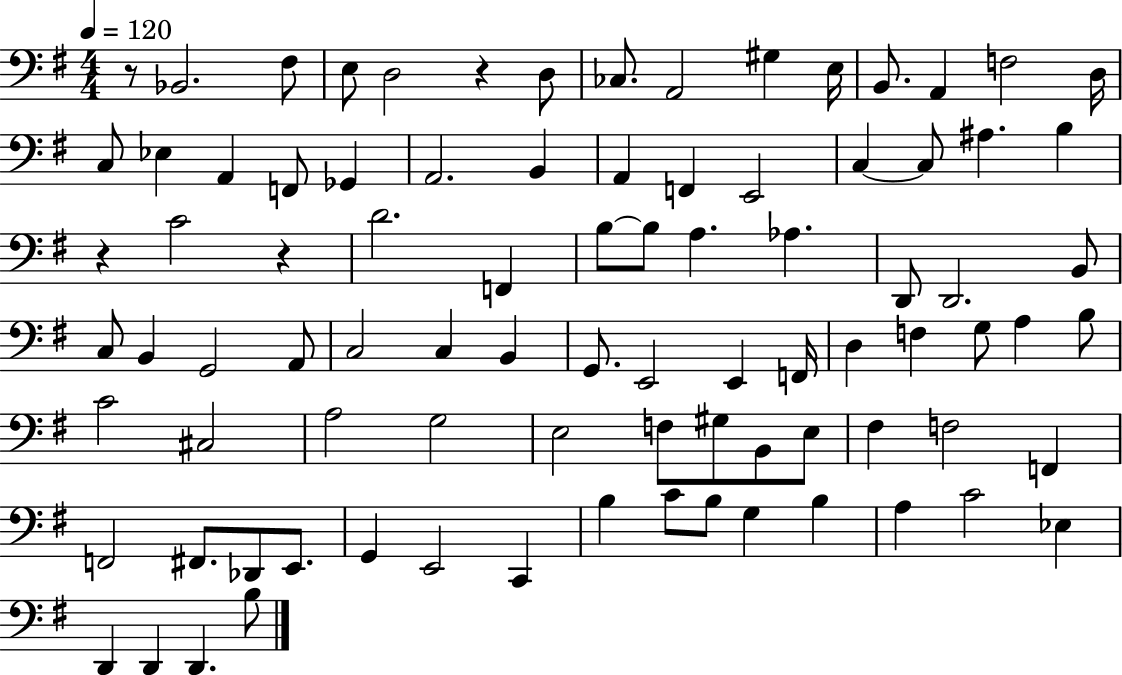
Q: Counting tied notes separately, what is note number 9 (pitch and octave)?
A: E3